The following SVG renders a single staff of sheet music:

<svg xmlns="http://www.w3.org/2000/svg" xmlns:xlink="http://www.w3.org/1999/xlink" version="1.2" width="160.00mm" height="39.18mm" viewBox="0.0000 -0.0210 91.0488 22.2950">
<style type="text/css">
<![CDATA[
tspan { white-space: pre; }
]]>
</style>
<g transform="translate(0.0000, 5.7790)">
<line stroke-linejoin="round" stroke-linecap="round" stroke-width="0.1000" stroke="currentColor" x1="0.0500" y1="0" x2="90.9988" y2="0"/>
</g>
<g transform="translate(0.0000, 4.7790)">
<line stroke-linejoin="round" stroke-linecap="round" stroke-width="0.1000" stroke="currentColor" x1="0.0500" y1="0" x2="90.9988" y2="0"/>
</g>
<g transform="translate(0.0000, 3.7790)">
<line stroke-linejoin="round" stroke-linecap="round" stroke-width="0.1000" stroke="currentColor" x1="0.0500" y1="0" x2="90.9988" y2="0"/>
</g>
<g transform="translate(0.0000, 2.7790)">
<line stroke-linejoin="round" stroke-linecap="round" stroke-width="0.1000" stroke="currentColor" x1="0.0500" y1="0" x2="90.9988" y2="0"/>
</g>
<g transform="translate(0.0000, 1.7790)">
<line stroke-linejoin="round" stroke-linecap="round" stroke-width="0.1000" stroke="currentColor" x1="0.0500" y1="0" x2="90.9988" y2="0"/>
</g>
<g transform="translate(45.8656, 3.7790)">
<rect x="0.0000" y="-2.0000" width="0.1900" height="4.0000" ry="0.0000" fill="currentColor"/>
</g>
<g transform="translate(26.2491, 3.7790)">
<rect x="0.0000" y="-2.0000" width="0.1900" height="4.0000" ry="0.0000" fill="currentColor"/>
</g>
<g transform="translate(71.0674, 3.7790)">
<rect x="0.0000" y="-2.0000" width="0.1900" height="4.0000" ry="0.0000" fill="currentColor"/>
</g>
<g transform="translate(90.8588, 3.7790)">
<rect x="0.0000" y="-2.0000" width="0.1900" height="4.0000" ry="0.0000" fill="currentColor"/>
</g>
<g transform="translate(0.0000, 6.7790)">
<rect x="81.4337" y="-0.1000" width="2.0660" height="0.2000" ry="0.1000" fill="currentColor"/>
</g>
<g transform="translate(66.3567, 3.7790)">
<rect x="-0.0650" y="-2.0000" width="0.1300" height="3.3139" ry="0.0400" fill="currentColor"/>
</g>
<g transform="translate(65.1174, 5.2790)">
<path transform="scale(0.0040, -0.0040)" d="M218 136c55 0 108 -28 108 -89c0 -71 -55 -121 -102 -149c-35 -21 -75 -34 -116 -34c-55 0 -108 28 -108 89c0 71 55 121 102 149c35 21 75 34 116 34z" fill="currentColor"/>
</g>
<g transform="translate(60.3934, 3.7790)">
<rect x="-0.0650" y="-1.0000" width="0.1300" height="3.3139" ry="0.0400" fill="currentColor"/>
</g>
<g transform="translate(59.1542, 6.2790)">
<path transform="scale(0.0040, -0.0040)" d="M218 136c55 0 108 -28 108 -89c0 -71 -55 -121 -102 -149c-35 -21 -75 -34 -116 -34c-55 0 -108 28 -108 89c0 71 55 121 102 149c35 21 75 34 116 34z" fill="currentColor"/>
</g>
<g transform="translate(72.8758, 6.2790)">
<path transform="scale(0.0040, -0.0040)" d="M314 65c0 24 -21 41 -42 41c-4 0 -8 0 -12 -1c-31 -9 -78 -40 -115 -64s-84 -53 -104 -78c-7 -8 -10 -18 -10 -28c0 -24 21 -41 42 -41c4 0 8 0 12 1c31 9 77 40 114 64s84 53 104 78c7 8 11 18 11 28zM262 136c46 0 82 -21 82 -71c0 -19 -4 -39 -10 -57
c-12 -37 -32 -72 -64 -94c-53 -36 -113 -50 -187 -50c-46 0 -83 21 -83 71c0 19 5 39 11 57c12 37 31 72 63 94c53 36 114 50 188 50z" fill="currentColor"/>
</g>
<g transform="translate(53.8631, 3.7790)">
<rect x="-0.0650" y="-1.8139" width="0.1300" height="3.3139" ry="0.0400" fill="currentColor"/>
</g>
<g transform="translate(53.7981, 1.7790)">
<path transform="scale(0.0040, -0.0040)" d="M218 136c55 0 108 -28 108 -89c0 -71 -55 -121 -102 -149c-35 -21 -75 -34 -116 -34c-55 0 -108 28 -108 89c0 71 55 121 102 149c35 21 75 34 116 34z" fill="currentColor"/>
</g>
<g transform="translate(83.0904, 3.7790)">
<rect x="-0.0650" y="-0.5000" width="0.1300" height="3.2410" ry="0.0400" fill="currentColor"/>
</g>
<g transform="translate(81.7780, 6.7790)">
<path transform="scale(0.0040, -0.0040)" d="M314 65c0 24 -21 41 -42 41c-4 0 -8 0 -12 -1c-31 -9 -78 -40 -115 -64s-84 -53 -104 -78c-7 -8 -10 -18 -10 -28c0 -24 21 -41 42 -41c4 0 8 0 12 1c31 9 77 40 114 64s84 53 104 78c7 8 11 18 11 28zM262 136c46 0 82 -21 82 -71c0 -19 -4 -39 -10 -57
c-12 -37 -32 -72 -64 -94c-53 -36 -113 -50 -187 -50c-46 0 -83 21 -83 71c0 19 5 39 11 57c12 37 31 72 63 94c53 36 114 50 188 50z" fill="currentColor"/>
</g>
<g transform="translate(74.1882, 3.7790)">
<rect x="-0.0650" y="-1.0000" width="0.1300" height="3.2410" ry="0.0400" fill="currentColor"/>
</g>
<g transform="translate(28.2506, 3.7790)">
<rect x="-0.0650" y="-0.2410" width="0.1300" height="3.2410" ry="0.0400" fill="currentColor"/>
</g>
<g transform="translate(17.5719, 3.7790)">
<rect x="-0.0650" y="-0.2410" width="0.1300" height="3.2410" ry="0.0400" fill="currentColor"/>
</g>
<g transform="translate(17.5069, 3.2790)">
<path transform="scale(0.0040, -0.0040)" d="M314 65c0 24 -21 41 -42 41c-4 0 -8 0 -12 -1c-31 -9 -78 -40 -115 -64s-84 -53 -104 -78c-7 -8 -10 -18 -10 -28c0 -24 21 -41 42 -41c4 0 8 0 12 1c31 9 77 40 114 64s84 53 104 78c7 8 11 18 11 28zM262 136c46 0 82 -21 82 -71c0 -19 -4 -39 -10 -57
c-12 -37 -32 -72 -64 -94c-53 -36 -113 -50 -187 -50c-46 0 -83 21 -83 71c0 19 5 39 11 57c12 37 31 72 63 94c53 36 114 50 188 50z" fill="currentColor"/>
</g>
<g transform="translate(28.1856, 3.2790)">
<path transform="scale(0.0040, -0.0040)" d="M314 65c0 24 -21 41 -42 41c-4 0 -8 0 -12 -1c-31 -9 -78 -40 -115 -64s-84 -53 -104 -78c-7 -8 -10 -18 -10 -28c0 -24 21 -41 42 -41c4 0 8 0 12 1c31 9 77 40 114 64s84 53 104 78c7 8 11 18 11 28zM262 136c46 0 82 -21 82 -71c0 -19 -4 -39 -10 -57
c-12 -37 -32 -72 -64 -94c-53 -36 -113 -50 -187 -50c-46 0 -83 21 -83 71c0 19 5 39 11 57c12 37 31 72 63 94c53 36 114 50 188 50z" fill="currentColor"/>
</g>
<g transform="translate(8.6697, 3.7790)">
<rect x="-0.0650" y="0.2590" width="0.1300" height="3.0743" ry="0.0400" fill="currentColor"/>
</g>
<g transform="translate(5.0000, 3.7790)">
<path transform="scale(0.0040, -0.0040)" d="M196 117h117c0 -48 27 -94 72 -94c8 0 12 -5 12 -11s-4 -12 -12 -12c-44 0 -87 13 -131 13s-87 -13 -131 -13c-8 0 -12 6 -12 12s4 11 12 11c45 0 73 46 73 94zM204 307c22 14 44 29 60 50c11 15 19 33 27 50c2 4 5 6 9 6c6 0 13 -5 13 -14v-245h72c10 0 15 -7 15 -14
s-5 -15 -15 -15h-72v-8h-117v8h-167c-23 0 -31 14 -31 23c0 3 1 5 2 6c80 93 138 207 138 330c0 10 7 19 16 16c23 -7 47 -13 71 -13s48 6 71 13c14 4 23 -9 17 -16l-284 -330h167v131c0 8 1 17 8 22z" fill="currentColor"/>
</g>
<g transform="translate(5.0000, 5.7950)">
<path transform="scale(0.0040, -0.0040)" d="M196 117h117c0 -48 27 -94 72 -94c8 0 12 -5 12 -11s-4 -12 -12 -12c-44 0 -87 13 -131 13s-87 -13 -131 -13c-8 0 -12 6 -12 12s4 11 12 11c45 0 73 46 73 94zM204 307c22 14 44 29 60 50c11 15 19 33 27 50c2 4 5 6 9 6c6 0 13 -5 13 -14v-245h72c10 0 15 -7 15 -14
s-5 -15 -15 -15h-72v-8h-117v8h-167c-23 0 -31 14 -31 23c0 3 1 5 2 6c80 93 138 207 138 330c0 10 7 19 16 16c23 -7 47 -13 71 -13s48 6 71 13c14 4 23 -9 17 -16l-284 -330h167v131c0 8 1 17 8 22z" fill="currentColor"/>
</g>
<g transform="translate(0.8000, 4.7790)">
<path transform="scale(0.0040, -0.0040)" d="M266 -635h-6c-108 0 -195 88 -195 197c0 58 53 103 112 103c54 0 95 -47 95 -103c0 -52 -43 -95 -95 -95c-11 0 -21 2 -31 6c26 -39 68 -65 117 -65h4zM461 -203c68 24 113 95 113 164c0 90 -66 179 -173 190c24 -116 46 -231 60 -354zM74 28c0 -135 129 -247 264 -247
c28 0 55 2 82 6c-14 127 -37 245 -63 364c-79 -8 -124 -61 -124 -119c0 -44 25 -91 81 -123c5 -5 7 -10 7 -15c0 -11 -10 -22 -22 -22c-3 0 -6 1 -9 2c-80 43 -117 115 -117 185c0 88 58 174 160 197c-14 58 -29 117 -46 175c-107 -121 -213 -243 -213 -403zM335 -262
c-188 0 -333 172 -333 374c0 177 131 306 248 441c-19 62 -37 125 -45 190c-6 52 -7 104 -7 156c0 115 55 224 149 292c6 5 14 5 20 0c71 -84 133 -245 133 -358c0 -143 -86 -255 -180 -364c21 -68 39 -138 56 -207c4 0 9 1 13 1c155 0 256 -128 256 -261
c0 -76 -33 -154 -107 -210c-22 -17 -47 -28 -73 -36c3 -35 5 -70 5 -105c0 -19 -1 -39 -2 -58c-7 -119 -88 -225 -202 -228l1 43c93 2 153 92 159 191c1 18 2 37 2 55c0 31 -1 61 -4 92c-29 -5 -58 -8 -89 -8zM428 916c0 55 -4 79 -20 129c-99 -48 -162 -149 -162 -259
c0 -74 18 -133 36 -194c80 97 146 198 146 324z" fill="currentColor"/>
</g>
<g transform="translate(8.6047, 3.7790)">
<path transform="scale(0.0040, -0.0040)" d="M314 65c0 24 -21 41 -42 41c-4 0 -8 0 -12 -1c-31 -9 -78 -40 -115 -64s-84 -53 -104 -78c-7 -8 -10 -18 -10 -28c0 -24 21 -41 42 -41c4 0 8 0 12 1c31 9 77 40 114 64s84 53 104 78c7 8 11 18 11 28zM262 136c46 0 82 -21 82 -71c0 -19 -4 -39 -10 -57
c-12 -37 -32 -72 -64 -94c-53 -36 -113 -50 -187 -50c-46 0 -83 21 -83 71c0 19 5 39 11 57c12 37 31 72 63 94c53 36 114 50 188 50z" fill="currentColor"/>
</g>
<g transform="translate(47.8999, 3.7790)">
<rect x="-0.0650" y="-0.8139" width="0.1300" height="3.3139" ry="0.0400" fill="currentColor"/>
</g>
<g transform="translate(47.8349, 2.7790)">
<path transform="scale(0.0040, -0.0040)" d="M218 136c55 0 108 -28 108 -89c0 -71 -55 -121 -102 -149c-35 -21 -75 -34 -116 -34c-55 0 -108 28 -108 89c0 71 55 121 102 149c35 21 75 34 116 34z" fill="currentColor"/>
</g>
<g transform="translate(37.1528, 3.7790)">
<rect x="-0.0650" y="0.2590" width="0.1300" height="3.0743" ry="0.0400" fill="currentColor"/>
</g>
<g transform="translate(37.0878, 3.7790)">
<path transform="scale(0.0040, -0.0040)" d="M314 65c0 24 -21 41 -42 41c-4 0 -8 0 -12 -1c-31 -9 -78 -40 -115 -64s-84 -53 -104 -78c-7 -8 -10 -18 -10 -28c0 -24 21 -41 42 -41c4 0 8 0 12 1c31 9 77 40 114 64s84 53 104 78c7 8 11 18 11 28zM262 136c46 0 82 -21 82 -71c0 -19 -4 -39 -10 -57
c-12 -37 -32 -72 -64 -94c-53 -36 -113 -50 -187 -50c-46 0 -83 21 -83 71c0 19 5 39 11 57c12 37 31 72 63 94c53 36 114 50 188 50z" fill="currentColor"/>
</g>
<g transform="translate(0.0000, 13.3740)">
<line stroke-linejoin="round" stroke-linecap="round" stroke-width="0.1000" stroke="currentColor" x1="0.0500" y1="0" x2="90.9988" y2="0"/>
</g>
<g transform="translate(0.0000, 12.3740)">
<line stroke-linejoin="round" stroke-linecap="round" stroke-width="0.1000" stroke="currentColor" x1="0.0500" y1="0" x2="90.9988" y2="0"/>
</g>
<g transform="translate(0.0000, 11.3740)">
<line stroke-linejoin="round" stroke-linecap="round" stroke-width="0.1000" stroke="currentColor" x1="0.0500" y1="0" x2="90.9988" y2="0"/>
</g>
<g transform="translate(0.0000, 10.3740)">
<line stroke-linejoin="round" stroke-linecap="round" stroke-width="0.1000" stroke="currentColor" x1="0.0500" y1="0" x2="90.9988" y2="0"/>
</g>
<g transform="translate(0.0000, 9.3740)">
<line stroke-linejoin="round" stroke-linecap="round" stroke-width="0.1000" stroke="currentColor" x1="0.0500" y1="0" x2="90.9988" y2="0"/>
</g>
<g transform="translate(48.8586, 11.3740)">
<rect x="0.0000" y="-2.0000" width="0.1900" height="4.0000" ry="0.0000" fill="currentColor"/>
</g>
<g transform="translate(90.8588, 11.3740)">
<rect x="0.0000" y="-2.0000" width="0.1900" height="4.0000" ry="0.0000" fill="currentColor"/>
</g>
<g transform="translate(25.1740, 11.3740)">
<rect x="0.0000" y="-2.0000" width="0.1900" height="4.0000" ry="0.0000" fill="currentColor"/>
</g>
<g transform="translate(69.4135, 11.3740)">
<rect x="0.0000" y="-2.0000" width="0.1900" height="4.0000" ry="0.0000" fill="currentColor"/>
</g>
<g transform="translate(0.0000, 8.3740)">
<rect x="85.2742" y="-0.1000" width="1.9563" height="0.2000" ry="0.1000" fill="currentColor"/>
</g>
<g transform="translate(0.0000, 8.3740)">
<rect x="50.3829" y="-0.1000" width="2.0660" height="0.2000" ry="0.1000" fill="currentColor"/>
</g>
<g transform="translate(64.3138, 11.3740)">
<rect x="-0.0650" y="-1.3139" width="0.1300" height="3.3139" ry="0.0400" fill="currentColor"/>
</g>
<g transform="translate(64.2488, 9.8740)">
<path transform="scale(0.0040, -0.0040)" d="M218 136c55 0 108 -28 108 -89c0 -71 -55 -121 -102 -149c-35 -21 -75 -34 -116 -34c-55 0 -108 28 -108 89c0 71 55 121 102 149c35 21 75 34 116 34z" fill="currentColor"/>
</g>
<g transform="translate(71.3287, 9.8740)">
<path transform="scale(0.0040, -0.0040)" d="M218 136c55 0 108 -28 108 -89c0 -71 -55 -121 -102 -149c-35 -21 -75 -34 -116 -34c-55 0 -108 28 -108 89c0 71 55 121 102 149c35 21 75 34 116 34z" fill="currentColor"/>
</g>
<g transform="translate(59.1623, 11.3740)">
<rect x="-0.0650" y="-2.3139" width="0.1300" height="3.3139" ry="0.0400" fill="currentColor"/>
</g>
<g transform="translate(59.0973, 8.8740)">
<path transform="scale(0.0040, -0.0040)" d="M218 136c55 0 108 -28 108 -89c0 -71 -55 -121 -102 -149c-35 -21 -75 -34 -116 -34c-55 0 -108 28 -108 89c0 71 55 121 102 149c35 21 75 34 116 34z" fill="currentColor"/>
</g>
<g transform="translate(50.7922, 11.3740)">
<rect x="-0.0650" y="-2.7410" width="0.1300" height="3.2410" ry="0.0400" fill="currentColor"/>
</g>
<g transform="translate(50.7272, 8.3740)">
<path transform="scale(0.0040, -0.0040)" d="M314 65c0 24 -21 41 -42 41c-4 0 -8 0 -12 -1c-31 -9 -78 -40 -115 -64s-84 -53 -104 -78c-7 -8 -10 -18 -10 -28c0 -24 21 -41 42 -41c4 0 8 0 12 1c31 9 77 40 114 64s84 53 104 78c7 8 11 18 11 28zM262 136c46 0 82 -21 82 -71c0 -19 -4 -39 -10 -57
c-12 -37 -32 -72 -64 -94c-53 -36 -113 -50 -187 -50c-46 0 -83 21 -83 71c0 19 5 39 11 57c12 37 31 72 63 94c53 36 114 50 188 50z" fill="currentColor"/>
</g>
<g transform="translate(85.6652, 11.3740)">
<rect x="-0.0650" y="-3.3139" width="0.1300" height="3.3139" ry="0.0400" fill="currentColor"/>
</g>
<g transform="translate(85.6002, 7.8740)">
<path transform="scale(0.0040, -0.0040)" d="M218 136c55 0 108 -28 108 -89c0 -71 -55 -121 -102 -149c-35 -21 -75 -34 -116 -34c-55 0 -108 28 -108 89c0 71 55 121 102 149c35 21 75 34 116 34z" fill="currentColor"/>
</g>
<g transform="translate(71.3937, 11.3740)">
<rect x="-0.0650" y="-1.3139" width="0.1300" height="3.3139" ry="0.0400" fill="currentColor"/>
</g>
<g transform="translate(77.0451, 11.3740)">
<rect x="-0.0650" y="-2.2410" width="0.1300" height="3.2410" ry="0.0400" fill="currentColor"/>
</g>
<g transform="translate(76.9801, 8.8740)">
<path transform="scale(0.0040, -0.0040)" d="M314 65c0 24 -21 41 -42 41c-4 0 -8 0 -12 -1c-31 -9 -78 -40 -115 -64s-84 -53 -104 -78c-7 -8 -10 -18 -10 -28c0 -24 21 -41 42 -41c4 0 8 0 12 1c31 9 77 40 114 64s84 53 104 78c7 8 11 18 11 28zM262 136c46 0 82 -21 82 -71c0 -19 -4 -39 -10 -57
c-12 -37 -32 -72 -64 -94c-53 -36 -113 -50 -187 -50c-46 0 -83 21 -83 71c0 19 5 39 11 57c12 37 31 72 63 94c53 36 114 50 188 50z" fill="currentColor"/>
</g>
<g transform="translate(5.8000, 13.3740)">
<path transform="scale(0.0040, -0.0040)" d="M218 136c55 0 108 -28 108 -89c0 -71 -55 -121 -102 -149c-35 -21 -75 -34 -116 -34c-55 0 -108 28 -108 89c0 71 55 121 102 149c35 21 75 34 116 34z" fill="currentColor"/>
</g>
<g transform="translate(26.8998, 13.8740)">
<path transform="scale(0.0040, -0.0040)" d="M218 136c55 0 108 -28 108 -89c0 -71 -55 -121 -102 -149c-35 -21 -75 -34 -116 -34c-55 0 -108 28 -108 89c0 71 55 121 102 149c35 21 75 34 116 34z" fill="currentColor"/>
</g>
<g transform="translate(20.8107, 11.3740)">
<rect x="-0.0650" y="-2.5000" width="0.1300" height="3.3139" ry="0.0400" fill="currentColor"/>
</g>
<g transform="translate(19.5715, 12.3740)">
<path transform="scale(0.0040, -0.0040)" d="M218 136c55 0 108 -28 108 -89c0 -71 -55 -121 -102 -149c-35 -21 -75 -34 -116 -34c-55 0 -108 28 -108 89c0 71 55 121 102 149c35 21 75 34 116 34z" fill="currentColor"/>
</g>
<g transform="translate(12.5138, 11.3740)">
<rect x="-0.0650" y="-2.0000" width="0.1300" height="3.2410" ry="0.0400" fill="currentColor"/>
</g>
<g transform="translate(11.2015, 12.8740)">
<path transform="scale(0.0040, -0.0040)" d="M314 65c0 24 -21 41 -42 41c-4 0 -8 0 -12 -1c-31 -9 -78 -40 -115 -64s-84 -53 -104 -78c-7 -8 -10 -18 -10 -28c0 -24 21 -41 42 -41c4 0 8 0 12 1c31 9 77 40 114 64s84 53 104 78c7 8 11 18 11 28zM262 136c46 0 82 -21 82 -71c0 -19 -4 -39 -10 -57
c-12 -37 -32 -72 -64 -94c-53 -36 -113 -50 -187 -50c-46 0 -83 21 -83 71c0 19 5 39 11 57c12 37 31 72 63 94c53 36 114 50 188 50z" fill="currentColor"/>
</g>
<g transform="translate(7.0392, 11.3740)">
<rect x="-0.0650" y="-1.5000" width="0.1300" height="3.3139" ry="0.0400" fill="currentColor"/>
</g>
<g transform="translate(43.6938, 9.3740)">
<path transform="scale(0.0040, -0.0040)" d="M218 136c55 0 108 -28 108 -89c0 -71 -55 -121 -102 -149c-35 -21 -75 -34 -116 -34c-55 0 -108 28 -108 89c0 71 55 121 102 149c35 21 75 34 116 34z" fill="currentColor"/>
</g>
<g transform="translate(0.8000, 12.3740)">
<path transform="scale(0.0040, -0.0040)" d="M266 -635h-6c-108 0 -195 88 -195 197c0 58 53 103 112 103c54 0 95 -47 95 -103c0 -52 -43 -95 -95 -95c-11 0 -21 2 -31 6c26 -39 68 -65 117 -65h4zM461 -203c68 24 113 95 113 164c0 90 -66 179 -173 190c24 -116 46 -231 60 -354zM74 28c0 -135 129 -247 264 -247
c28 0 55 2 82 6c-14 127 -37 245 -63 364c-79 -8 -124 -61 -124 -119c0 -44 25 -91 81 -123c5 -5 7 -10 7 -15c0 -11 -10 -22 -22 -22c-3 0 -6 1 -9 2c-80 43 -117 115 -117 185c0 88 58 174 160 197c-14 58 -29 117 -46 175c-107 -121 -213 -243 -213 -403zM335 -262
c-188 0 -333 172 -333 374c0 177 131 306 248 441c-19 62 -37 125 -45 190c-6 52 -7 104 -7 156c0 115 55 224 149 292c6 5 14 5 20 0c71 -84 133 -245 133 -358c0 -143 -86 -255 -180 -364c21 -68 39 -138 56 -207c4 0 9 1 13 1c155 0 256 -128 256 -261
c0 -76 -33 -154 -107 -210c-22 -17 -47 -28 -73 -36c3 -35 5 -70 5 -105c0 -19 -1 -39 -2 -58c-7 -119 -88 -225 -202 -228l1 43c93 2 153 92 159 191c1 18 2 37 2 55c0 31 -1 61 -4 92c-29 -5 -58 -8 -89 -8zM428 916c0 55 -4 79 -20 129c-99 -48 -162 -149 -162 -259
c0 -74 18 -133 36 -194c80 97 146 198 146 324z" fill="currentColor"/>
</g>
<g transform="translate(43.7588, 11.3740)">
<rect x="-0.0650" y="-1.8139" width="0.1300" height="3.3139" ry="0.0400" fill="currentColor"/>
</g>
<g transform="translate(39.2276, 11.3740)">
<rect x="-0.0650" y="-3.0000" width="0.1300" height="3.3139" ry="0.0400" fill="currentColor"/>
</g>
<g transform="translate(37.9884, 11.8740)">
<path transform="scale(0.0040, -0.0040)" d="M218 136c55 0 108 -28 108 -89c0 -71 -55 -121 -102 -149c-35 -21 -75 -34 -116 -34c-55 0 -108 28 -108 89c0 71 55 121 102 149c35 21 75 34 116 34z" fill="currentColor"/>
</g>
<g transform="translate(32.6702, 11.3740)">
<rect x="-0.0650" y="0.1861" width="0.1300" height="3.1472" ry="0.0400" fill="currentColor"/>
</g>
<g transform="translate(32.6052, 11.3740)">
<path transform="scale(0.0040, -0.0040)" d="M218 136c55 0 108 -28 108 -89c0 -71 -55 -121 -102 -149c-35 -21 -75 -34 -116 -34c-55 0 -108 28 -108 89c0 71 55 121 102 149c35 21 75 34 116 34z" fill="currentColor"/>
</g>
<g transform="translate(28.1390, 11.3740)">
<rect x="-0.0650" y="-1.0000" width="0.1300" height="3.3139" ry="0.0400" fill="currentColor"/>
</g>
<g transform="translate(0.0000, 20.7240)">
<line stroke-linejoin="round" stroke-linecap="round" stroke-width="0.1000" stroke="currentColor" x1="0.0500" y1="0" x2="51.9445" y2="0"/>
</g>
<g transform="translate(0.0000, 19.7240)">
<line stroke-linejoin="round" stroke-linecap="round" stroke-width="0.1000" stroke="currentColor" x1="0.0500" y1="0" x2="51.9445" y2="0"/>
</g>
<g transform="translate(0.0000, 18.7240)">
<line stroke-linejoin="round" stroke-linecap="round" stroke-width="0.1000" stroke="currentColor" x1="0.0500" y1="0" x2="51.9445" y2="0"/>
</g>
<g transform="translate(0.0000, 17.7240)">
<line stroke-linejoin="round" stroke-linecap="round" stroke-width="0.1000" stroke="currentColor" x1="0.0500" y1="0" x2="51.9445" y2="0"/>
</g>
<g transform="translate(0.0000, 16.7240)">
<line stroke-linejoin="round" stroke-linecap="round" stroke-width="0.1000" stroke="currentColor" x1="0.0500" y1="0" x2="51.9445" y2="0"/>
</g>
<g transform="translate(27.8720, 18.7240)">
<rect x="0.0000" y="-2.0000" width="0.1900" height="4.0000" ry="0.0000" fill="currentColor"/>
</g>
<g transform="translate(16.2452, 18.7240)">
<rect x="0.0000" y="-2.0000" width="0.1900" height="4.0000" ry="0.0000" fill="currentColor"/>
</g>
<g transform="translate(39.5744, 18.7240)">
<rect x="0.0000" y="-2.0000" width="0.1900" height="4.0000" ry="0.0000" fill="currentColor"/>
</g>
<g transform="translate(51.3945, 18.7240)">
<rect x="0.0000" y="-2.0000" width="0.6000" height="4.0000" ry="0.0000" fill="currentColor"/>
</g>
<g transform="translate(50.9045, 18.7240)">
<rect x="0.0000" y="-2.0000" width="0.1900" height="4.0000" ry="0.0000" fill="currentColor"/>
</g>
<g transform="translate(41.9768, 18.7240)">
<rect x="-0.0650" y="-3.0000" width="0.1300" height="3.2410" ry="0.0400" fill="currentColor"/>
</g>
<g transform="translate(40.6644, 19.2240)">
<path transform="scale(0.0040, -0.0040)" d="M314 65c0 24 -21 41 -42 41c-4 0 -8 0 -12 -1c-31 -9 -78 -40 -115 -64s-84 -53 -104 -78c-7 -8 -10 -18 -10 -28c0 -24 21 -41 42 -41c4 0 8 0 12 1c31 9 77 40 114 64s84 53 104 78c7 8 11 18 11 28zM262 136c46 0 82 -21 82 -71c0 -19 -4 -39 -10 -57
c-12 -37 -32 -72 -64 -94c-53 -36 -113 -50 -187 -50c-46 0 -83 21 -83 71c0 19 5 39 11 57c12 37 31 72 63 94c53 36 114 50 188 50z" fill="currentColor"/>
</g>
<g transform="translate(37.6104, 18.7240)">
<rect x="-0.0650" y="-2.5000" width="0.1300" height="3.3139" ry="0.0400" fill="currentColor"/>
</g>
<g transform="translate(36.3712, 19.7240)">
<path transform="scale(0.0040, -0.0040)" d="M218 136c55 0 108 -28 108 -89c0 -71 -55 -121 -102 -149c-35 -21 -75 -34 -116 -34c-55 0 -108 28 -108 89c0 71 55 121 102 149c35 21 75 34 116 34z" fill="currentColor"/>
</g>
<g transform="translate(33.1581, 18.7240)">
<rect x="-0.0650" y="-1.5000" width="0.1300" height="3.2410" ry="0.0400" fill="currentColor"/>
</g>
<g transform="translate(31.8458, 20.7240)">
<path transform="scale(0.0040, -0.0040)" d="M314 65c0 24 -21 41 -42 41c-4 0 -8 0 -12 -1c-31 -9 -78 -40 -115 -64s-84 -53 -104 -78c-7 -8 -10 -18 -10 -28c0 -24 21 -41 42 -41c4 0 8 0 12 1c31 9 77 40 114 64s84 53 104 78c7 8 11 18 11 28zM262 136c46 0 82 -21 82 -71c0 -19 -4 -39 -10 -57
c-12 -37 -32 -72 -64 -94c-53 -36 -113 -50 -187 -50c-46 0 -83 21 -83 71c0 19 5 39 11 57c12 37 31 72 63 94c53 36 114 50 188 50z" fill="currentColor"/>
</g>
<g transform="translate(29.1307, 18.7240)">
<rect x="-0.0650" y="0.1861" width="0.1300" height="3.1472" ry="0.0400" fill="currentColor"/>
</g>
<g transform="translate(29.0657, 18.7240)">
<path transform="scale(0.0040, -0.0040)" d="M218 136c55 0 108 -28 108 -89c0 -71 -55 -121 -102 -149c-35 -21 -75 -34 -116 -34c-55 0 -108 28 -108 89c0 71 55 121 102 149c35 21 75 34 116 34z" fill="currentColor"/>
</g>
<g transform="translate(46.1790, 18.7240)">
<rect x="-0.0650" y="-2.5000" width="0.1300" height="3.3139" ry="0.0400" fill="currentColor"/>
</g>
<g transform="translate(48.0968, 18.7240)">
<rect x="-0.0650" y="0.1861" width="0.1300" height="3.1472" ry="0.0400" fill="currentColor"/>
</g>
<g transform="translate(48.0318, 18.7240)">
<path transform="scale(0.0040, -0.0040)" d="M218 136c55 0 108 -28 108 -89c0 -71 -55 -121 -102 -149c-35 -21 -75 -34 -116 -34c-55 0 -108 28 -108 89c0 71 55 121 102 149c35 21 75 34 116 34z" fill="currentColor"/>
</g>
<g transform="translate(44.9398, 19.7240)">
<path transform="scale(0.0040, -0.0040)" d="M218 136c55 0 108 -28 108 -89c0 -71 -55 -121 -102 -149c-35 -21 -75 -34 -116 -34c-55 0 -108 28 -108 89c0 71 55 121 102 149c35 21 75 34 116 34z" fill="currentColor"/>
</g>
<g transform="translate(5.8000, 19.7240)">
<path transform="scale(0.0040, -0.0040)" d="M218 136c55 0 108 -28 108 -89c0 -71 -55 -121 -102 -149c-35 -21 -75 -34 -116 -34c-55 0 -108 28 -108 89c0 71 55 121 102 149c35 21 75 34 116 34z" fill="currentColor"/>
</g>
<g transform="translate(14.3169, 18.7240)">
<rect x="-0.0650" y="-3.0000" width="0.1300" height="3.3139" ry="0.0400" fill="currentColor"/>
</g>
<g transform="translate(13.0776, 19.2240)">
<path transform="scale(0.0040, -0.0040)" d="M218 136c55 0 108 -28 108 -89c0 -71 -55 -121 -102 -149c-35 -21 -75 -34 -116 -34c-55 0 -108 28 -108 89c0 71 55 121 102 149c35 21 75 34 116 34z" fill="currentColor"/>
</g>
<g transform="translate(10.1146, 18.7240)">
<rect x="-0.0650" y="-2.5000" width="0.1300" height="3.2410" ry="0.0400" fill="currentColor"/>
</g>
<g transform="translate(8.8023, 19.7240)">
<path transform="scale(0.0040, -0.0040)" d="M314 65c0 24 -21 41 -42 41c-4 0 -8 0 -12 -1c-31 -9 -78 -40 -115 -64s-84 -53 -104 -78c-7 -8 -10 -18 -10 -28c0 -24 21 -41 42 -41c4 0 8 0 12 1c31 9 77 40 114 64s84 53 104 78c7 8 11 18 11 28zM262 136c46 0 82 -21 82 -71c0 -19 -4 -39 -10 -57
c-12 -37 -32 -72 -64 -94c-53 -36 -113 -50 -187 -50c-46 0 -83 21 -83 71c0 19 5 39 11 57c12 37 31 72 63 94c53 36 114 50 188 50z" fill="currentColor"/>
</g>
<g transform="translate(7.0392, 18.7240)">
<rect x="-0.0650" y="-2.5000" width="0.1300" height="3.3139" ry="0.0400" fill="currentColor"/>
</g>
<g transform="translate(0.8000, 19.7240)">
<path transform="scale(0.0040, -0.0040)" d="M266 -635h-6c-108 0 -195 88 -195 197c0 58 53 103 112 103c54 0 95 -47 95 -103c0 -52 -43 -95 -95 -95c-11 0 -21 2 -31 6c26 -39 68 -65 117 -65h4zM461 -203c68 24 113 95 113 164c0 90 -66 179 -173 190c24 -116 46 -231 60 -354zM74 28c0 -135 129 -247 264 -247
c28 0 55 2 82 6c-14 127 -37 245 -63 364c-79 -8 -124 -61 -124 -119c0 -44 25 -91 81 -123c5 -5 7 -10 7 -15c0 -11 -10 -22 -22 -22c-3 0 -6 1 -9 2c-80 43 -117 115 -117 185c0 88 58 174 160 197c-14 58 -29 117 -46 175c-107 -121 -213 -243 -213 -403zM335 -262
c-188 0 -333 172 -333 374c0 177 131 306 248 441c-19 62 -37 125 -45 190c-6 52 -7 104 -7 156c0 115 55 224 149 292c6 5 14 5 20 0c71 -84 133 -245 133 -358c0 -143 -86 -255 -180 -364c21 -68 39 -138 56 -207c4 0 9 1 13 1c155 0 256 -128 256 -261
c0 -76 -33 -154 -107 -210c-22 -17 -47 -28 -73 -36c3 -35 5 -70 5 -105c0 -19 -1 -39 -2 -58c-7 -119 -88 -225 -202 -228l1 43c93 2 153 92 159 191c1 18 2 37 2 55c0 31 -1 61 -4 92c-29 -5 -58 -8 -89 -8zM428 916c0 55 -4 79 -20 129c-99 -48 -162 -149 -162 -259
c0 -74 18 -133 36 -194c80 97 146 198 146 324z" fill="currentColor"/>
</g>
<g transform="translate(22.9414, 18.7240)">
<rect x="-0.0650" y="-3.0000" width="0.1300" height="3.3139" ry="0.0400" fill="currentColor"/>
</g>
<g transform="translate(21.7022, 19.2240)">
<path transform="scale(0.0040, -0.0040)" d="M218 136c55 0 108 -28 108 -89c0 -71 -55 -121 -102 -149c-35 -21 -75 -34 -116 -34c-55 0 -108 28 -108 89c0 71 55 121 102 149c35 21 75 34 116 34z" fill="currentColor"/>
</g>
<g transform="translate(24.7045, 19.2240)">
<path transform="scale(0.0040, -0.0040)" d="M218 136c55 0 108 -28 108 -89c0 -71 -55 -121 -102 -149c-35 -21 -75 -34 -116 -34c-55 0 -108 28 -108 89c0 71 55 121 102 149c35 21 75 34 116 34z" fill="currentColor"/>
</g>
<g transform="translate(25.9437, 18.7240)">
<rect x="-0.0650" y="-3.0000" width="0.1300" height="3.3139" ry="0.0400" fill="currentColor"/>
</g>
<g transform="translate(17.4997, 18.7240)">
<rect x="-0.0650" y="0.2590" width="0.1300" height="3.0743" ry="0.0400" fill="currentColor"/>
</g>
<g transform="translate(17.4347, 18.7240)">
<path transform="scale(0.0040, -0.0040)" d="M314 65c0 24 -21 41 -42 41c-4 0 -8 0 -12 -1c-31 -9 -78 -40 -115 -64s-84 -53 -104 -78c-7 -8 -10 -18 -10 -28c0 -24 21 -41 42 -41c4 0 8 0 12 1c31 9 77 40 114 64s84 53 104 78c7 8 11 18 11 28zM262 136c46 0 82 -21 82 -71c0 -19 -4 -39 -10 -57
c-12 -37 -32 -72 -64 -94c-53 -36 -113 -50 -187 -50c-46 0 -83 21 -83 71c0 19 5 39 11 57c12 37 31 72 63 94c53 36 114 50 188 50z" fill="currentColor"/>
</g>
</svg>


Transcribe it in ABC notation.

X:1
T:
M:4/4
L:1/8
K:C
B4 c4 | c4 B4 | d2 f2 D2 F2 | D4 C4 |
E2 F4 G2 | D2 B2 A2 f2 | a4 g2 e2 | e2 g4 b2 |
G2 G4 A2 | B4 A2 A2 | B2 E4 G2 | A4 G2 B2 |]